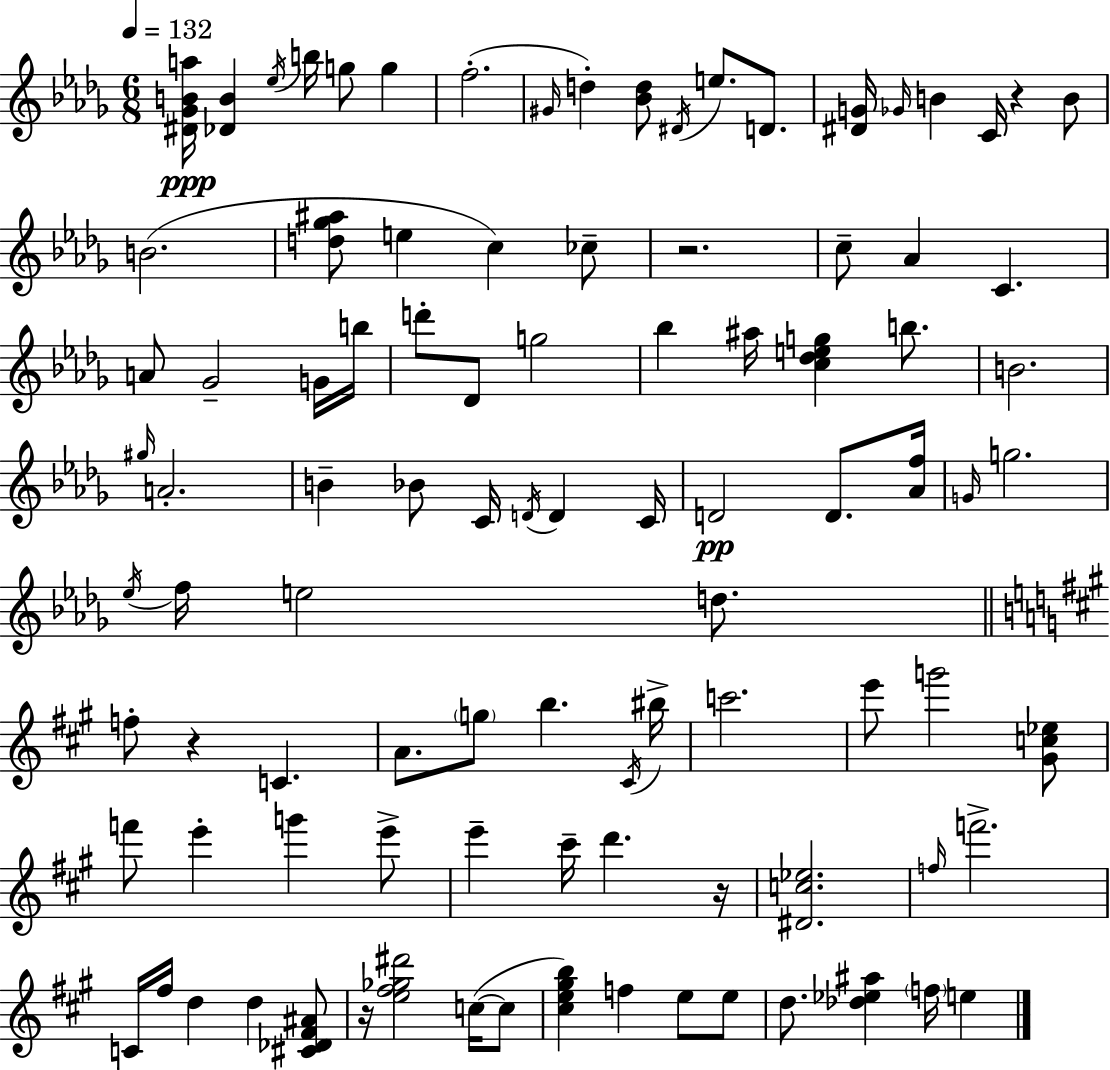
X:1
T:
M:6/8
L:1/8
Q:1/4=132
K:Bbm
!ppp![^DG=B=a]/2 [_D=B]2 {/e/2} =b/2 =g =g2 | (.f6 | {^G/2} .=d2) [B=d] {/^D/2} =e3/2 =D3/2 | [^D=G]/2 {_G/2} =B2 C/2 z2 =B |
(=B6 | [=dg^a] =e2 c2) !tenuto!_c | z6 | !tenuto!c A2 C3 |
=A !tenuto!G4 =G/2 =b/2 | .=d' _D =g4 | b2 ^a/2 [cd=e=g]2 =b3/2 | =B6 |
{^g/2} .=A6 | !tenuto!=B2 _B C/2 {/=D/2} =D2 C/2 | !pp!=D4 =D3/2 [Af]/2 | {=G/2} =g6 |
{/e/2} f/2 =e4 =d3/2 ||
K:A
.=f z2 =C3 | A3/2 =g b3 {/C/2} !accent!^b/2 | =c'6 | e' =g'4 [^G=c_e] |
=f' .e'2 =g'2 !accent!e' | !tenuto!e'2 !tenuto!c'/2 d'3 z/2 | [^D=c_e]6 | {=f/2} !accent!=f'6 |
=C/2 f/2 d2 d2 [^C_DF^A] | z/2 [ef_g^d']4 (=c/2- =c | [cegb]2) =f2 e e | d3/2 [_d_e^a]2 =f/2 =e2 |]